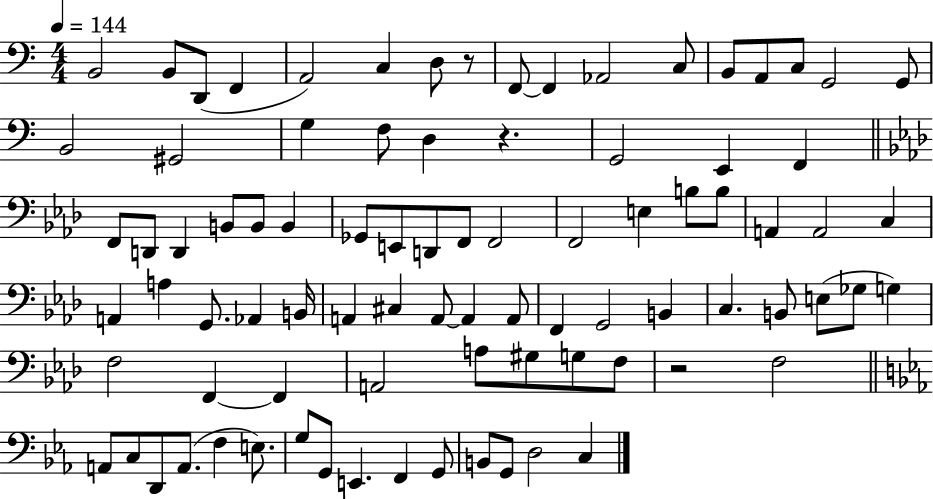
X:1
T:
M:4/4
L:1/8
Q:1/4=144
K:C clef=bass
B,,4 B,, (D,, F,,2 | A,,4) C,2 D, z | F,,- F,,2 _A,,4 C, | B,, A,, C, G,,4 G,, |
B,,4 ^G,,4 | G,2 F, D,2 z3 | G,,4 E,,2 F,,2 ||
K:Ab clef=bass
F,, =D,, =D,,2 =B,, =B,, =B,,2 | _G,, =E,, =D,, F,, F,,4 | F,,4 =E,2 =B, =B, | =A,,2 =A,,4 C,2 |
=A,,2 =A,2 G,,3/2 _A,,2 =B,,/2 | =A,,2 ^C,2 =A,,- =A,,2 =A,, | F,,2 G,,4 =B,,2 | C,3 =B,, (=E, _G, =G,2) |
F,4 F,,2- F,,2 | =A,,4 =A, ^G, =G, F, | z4 F,4 ||
K:Cm clef=bass
=A,, C, D,, (=A,,3/2 F,2 =E,3/2) | G, G,, =E,,3 F,,2 G,, | =B,, G,, D,4 C,2 |]